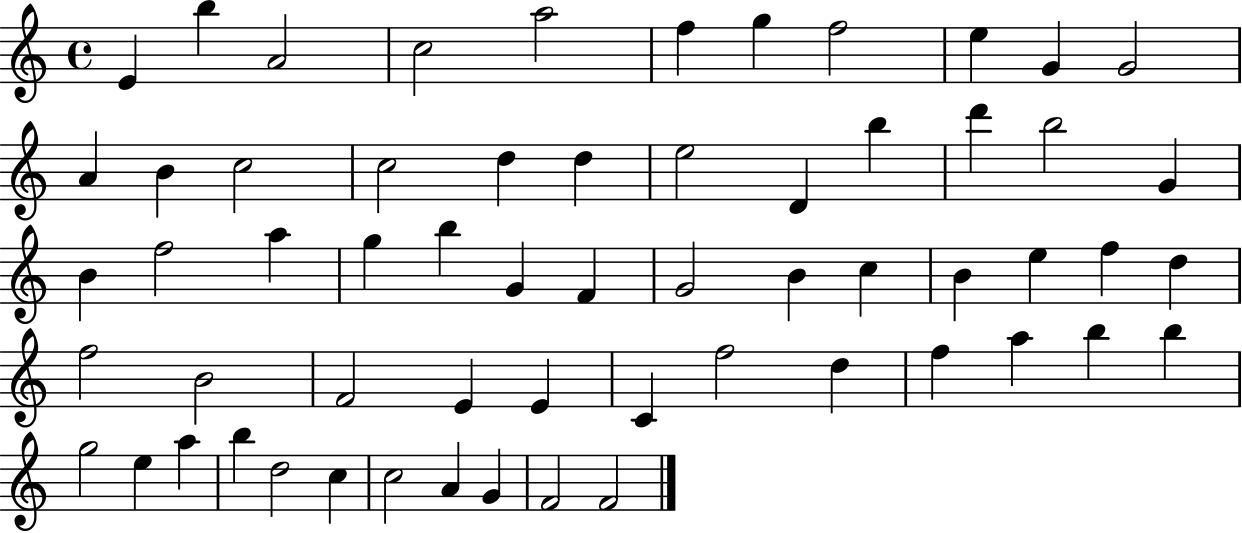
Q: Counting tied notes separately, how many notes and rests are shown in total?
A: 60